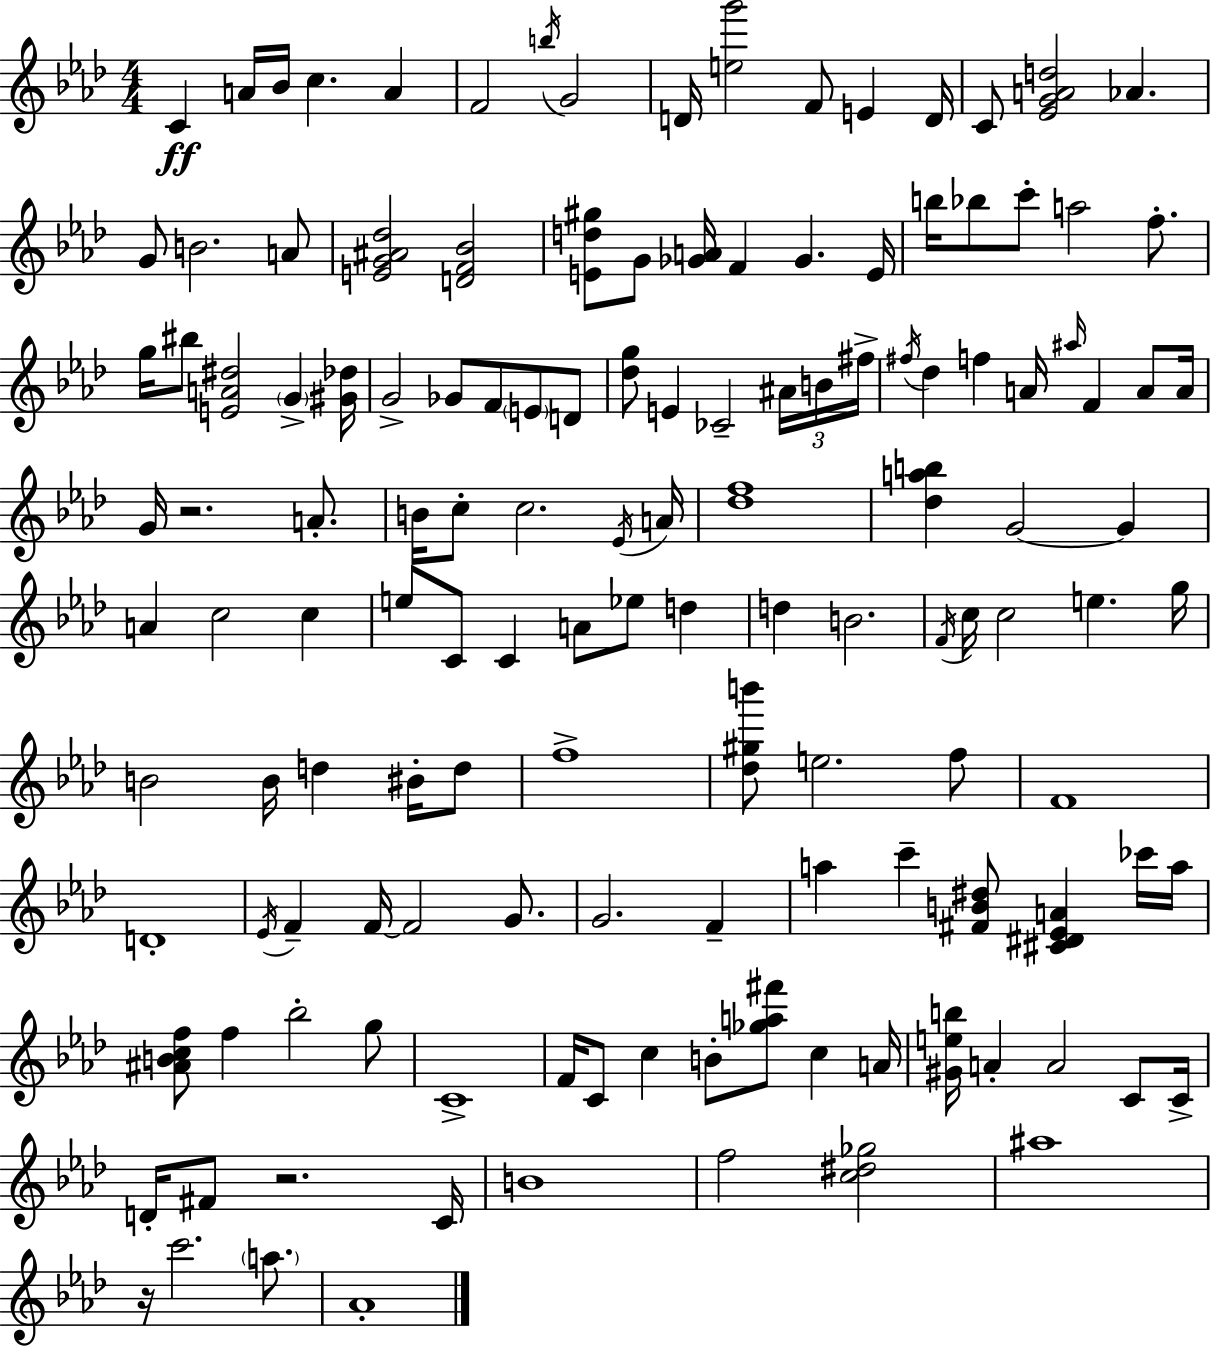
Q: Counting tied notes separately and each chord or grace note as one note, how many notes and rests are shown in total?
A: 137